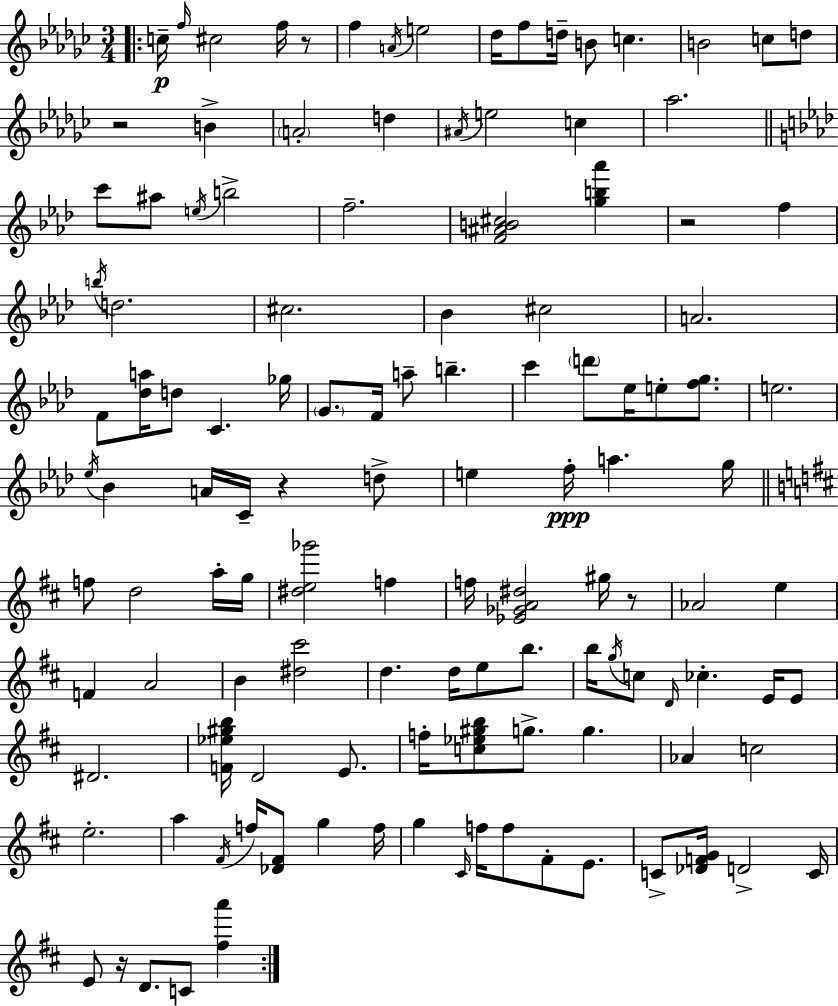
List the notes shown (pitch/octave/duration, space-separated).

C5/s {F5/s} C#5/h F5/s R/e F5/q {A4/s} E5/h Db5/s F5/e D5/s B4/e C5/q. B4/h C5/e D5/e R/h B4/q A4/h D5/q {A#4/s} E5/h C5/q Ab5/h. C6/e A#5/e {E5/s} B5/h F5/h. [F4,A#4,B4,C#5]/h [G5,B5,Ab6]/q R/h F5/q {B5/s} D5/h. C#5/h. Bb4/q C#5/h A4/h. F4/e [Db5,A5]/s D5/e C4/q. Gb5/s G4/e. F4/s A5/e B5/q. C6/q D6/e Eb5/s E5/e [F5,G5]/e. E5/h. {Eb5/s} Bb4/q A4/s C4/s R/q D5/e E5/q F5/s A5/q. G5/s F5/e D5/h A5/s G5/s [D#5,E5,Gb6]/h F5/q F5/s [Eb4,Gb4,A4,D#5]/h G#5/s R/e Ab4/h E5/q F4/q A4/h B4/q [D#5,C#6]/h D5/q. D5/s E5/e B5/e. B5/s {G5/s} C5/e {D4/s} Cb5/q. E4/s E4/e D#4/h. [F4,Eb5,G#5,B5]/s D4/h E4/e. F5/s [C5,Eb5,G#5,B5]/e G5/e. G5/q. Ab4/q C5/h E5/h. A5/q {F#4/s} F5/s [Db4,F#4]/e G5/q F5/s G5/q {C#4/s} F5/s F5/e F#4/e E4/e. C4/e [Db4,F4,G4]/s D4/h C4/s E4/e R/s D4/e. C4/e [F#5,A6]/q